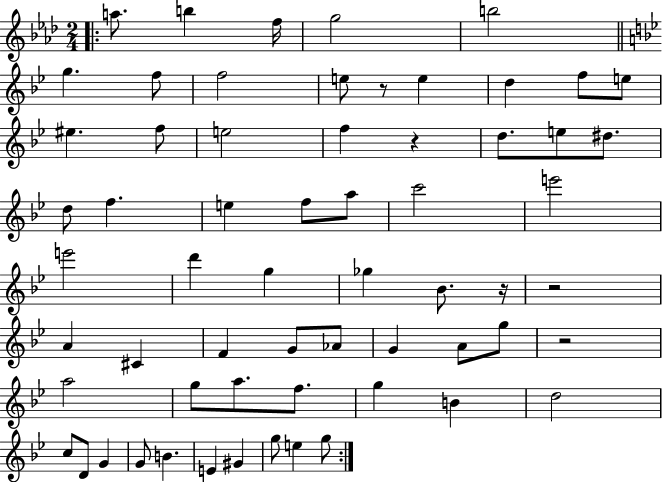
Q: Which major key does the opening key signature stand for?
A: Ab major